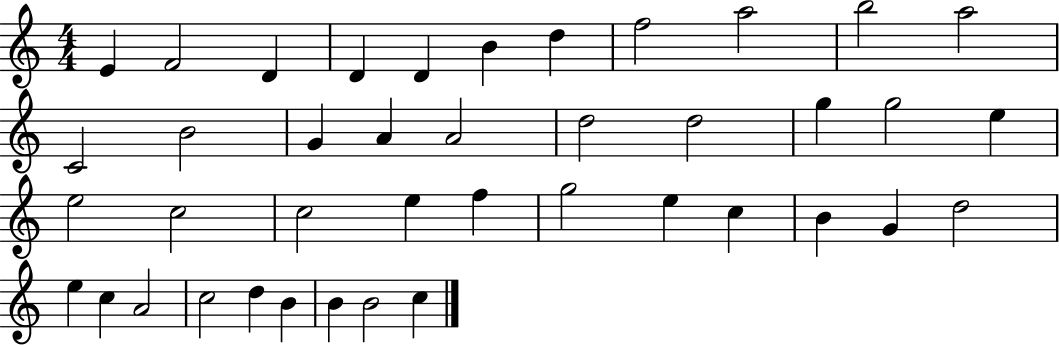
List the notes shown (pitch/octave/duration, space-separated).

E4/q F4/h D4/q D4/q D4/q B4/q D5/q F5/h A5/h B5/h A5/h C4/h B4/h G4/q A4/q A4/h D5/h D5/h G5/q G5/h E5/q E5/h C5/h C5/h E5/q F5/q G5/h E5/q C5/q B4/q G4/q D5/h E5/q C5/q A4/h C5/h D5/q B4/q B4/q B4/h C5/q